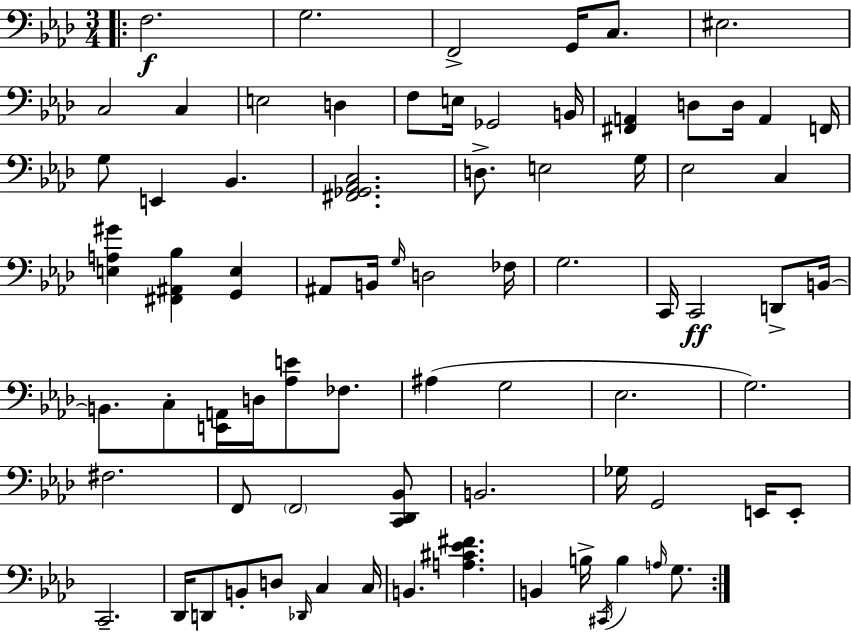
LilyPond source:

{
  \clef bass
  \numericTimeSignature
  \time 3/4
  \key aes \major
  \repeat volta 2 { \bar ".|:" f2.\f | g2. | f,2-> g,16 c8. | eis2. | \break c2 c4 | e2 d4 | f8 e16 ges,2 b,16 | <fis, a,>4 d8 d16 a,4 f,16 | \break g8 e,4 bes,4. | <fis, ges, aes, c>2. | d8.-> e2 g16 | ees2 c4 | \break <e a gis'>4 <fis, ais, bes>4 <g, e>4 | ais,8 b,16 \grace { g16 } d2 fes16 | g2. | c,16 c,2\ff d,8-> b,16~ | \break b,8. c8-. <e, a,>16 d16 <aes e'>8 fes8. | ais4( g2 | ees2. | g2.) | \break fis2. | f,8 \parenthesize f,2 <c, des, bes,>8 | b,2. | ges16 g,2 e,16 e,8-. | \break c,2.-- | des,16 d,8 b,8-. d8 \grace { des,16 } c4 c16 | b,4. <a cis' ees' fis'>4. | b,4 b16-> \acciaccatura { cis,16 } b4 \grace { a16 } g8. | \break }
}